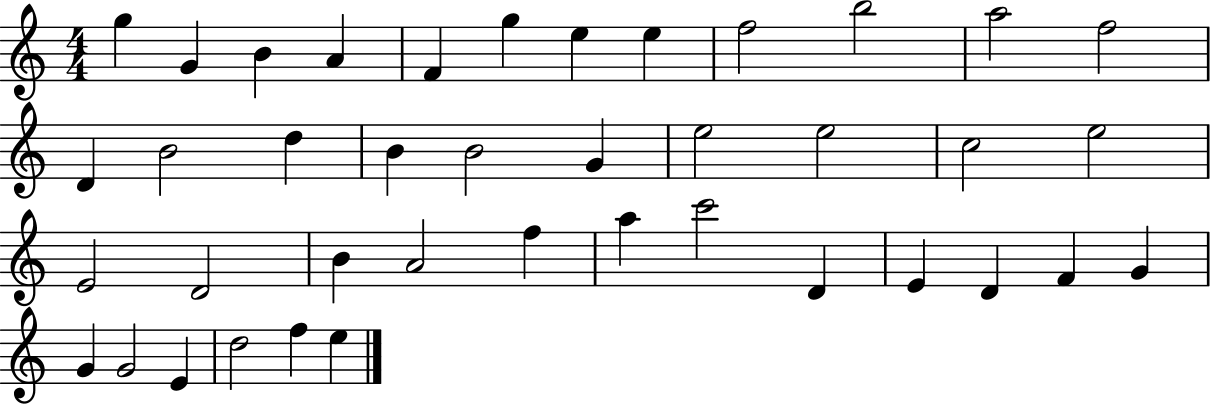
X:1
T:
M:4/4
L:1/8
K:C
g2 G2 B2 A2 | F2 g2 e2 e2 | f4 b4 | a4 f4 |
D2 B4 d2 | B2 B4 G2 | e4 e4 | c4 e4 |
E4 D4 | B2 A4 f2 | a2 c'4 D2 | E2 D2 F2 G2 |
G2 G4 E2 | d4 f2 e2 |]